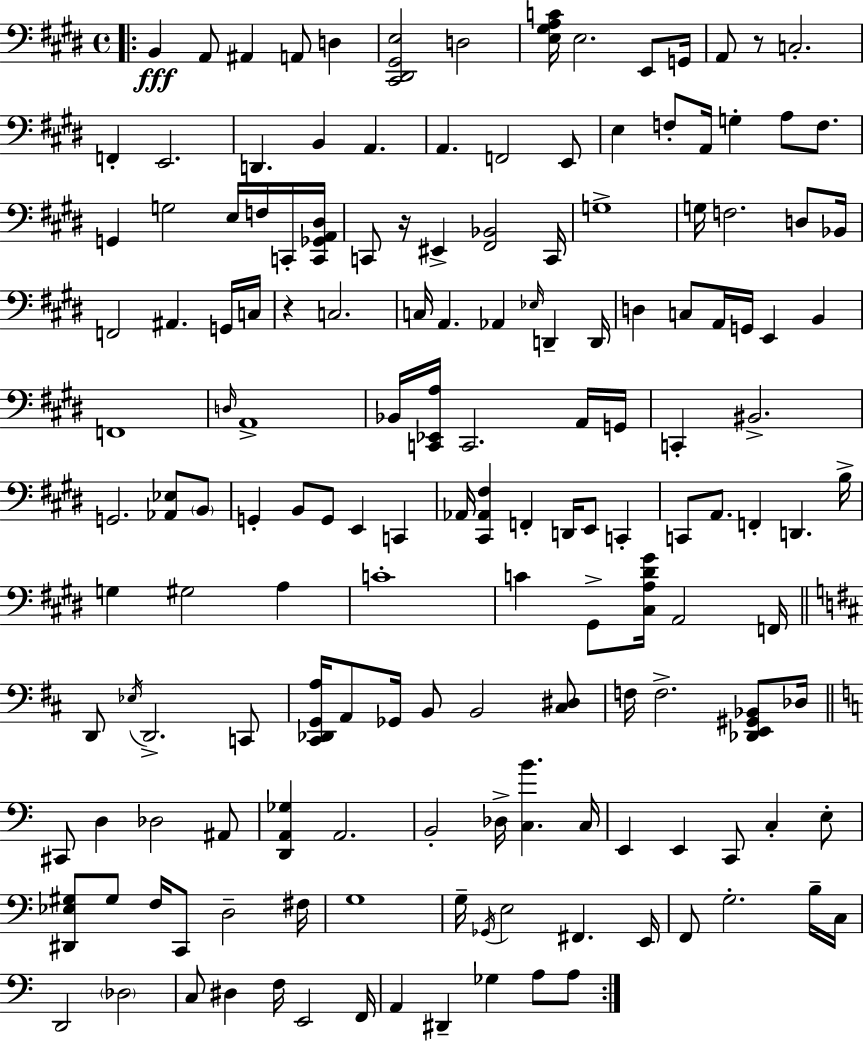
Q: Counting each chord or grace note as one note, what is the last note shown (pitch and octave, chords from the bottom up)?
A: A3